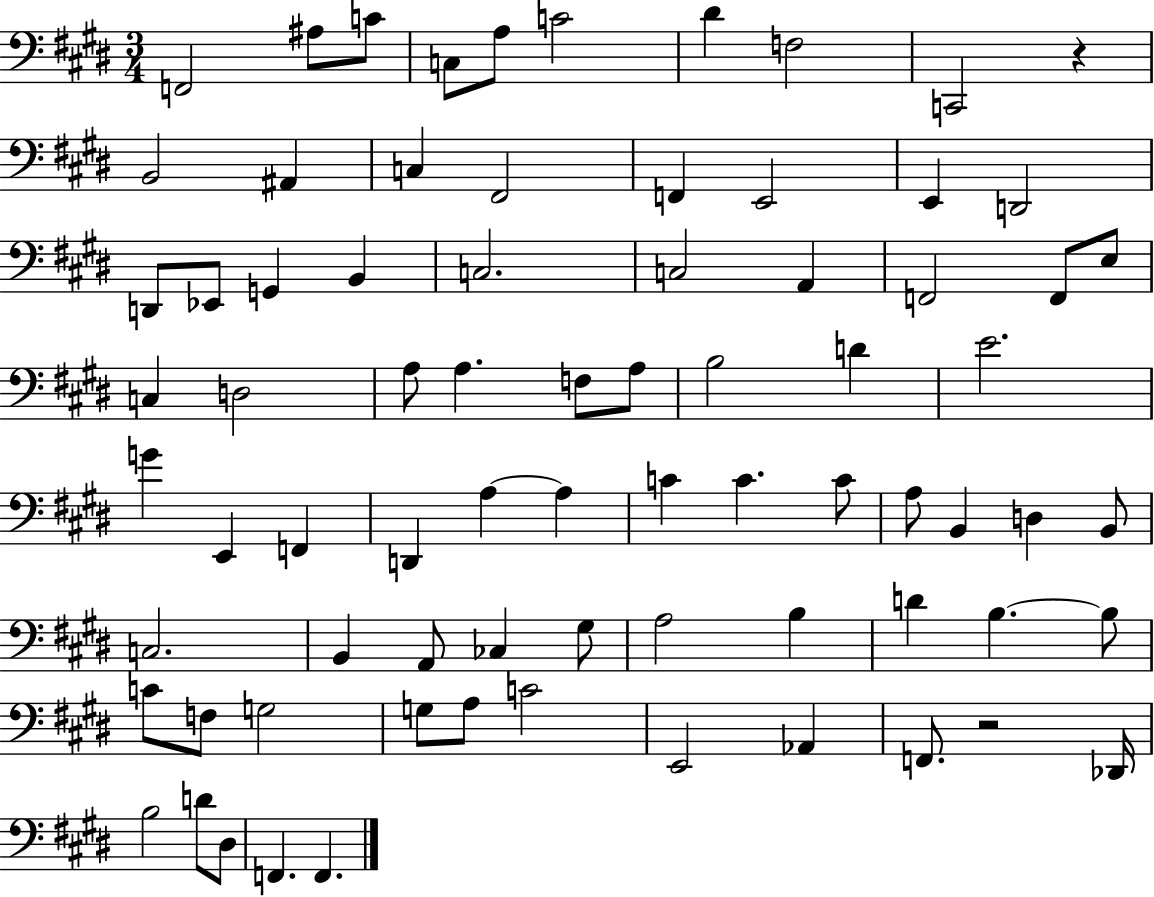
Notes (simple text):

F2/h A#3/e C4/e C3/e A3/e C4/h D#4/q F3/h C2/h R/q B2/h A#2/q C3/q F#2/h F2/q E2/h E2/q D2/h D2/e Eb2/e G2/q B2/q C3/h. C3/h A2/q F2/h F2/e E3/e C3/q D3/h A3/e A3/q. F3/e A3/e B3/h D4/q E4/h. G4/q E2/q F2/q D2/q A3/q A3/q C4/q C4/q. C4/e A3/e B2/q D3/q B2/e C3/h. B2/q A2/e Cb3/q G#3/e A3/h B3/q D4/q B3/q. B3/e C4/e F3/e G3/h G3/e A3/e C4/h E2/h Ab2/q F2/e. R/h Db2/s B3/h D4/e D#3/e F2/q. F2/q.